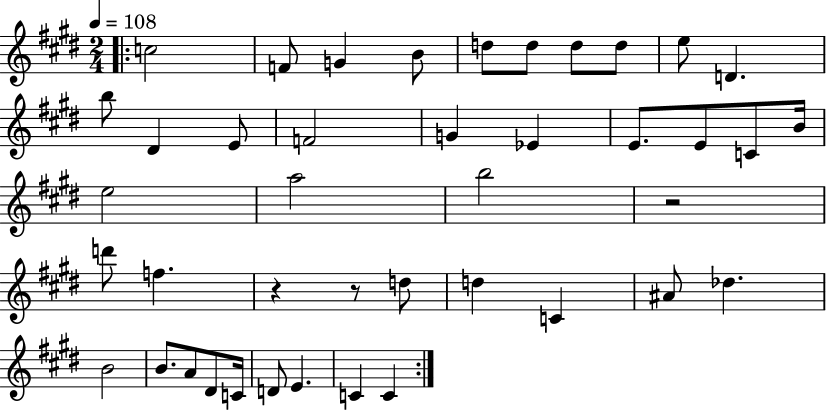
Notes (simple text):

C5/h F4/e G4/q B4/e D5/e D5/e D5/e D5/e E5/e D4/q. B5/e D#4/q E4/e F4/h G4/q Eb4/q E4/e. E4/e C4/e B4/s E5/h A5/h B5/h R/h D6/e F5/q. R/q R/e D5/e D5/q C4/q A#4/e Db5/q. B4/h B4/e. A4/e D#4/e C4/s D4/e E4/q. C4/q C4/q